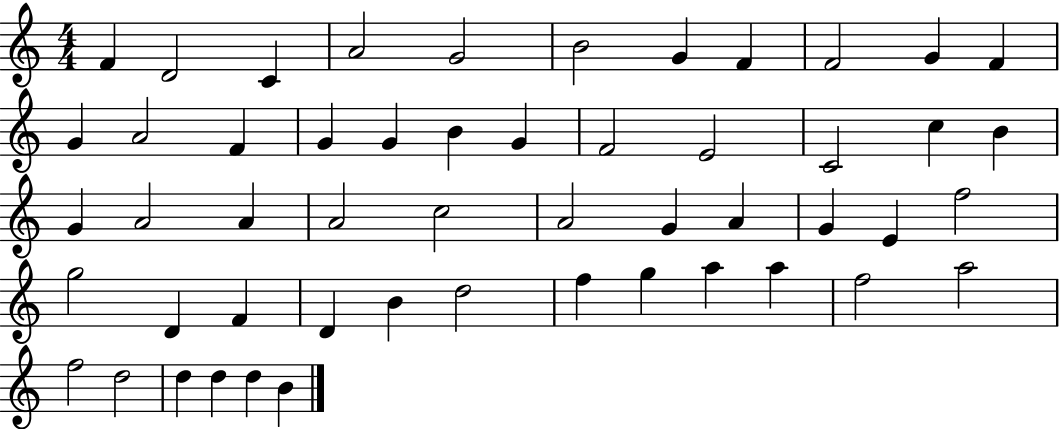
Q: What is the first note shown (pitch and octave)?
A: F4